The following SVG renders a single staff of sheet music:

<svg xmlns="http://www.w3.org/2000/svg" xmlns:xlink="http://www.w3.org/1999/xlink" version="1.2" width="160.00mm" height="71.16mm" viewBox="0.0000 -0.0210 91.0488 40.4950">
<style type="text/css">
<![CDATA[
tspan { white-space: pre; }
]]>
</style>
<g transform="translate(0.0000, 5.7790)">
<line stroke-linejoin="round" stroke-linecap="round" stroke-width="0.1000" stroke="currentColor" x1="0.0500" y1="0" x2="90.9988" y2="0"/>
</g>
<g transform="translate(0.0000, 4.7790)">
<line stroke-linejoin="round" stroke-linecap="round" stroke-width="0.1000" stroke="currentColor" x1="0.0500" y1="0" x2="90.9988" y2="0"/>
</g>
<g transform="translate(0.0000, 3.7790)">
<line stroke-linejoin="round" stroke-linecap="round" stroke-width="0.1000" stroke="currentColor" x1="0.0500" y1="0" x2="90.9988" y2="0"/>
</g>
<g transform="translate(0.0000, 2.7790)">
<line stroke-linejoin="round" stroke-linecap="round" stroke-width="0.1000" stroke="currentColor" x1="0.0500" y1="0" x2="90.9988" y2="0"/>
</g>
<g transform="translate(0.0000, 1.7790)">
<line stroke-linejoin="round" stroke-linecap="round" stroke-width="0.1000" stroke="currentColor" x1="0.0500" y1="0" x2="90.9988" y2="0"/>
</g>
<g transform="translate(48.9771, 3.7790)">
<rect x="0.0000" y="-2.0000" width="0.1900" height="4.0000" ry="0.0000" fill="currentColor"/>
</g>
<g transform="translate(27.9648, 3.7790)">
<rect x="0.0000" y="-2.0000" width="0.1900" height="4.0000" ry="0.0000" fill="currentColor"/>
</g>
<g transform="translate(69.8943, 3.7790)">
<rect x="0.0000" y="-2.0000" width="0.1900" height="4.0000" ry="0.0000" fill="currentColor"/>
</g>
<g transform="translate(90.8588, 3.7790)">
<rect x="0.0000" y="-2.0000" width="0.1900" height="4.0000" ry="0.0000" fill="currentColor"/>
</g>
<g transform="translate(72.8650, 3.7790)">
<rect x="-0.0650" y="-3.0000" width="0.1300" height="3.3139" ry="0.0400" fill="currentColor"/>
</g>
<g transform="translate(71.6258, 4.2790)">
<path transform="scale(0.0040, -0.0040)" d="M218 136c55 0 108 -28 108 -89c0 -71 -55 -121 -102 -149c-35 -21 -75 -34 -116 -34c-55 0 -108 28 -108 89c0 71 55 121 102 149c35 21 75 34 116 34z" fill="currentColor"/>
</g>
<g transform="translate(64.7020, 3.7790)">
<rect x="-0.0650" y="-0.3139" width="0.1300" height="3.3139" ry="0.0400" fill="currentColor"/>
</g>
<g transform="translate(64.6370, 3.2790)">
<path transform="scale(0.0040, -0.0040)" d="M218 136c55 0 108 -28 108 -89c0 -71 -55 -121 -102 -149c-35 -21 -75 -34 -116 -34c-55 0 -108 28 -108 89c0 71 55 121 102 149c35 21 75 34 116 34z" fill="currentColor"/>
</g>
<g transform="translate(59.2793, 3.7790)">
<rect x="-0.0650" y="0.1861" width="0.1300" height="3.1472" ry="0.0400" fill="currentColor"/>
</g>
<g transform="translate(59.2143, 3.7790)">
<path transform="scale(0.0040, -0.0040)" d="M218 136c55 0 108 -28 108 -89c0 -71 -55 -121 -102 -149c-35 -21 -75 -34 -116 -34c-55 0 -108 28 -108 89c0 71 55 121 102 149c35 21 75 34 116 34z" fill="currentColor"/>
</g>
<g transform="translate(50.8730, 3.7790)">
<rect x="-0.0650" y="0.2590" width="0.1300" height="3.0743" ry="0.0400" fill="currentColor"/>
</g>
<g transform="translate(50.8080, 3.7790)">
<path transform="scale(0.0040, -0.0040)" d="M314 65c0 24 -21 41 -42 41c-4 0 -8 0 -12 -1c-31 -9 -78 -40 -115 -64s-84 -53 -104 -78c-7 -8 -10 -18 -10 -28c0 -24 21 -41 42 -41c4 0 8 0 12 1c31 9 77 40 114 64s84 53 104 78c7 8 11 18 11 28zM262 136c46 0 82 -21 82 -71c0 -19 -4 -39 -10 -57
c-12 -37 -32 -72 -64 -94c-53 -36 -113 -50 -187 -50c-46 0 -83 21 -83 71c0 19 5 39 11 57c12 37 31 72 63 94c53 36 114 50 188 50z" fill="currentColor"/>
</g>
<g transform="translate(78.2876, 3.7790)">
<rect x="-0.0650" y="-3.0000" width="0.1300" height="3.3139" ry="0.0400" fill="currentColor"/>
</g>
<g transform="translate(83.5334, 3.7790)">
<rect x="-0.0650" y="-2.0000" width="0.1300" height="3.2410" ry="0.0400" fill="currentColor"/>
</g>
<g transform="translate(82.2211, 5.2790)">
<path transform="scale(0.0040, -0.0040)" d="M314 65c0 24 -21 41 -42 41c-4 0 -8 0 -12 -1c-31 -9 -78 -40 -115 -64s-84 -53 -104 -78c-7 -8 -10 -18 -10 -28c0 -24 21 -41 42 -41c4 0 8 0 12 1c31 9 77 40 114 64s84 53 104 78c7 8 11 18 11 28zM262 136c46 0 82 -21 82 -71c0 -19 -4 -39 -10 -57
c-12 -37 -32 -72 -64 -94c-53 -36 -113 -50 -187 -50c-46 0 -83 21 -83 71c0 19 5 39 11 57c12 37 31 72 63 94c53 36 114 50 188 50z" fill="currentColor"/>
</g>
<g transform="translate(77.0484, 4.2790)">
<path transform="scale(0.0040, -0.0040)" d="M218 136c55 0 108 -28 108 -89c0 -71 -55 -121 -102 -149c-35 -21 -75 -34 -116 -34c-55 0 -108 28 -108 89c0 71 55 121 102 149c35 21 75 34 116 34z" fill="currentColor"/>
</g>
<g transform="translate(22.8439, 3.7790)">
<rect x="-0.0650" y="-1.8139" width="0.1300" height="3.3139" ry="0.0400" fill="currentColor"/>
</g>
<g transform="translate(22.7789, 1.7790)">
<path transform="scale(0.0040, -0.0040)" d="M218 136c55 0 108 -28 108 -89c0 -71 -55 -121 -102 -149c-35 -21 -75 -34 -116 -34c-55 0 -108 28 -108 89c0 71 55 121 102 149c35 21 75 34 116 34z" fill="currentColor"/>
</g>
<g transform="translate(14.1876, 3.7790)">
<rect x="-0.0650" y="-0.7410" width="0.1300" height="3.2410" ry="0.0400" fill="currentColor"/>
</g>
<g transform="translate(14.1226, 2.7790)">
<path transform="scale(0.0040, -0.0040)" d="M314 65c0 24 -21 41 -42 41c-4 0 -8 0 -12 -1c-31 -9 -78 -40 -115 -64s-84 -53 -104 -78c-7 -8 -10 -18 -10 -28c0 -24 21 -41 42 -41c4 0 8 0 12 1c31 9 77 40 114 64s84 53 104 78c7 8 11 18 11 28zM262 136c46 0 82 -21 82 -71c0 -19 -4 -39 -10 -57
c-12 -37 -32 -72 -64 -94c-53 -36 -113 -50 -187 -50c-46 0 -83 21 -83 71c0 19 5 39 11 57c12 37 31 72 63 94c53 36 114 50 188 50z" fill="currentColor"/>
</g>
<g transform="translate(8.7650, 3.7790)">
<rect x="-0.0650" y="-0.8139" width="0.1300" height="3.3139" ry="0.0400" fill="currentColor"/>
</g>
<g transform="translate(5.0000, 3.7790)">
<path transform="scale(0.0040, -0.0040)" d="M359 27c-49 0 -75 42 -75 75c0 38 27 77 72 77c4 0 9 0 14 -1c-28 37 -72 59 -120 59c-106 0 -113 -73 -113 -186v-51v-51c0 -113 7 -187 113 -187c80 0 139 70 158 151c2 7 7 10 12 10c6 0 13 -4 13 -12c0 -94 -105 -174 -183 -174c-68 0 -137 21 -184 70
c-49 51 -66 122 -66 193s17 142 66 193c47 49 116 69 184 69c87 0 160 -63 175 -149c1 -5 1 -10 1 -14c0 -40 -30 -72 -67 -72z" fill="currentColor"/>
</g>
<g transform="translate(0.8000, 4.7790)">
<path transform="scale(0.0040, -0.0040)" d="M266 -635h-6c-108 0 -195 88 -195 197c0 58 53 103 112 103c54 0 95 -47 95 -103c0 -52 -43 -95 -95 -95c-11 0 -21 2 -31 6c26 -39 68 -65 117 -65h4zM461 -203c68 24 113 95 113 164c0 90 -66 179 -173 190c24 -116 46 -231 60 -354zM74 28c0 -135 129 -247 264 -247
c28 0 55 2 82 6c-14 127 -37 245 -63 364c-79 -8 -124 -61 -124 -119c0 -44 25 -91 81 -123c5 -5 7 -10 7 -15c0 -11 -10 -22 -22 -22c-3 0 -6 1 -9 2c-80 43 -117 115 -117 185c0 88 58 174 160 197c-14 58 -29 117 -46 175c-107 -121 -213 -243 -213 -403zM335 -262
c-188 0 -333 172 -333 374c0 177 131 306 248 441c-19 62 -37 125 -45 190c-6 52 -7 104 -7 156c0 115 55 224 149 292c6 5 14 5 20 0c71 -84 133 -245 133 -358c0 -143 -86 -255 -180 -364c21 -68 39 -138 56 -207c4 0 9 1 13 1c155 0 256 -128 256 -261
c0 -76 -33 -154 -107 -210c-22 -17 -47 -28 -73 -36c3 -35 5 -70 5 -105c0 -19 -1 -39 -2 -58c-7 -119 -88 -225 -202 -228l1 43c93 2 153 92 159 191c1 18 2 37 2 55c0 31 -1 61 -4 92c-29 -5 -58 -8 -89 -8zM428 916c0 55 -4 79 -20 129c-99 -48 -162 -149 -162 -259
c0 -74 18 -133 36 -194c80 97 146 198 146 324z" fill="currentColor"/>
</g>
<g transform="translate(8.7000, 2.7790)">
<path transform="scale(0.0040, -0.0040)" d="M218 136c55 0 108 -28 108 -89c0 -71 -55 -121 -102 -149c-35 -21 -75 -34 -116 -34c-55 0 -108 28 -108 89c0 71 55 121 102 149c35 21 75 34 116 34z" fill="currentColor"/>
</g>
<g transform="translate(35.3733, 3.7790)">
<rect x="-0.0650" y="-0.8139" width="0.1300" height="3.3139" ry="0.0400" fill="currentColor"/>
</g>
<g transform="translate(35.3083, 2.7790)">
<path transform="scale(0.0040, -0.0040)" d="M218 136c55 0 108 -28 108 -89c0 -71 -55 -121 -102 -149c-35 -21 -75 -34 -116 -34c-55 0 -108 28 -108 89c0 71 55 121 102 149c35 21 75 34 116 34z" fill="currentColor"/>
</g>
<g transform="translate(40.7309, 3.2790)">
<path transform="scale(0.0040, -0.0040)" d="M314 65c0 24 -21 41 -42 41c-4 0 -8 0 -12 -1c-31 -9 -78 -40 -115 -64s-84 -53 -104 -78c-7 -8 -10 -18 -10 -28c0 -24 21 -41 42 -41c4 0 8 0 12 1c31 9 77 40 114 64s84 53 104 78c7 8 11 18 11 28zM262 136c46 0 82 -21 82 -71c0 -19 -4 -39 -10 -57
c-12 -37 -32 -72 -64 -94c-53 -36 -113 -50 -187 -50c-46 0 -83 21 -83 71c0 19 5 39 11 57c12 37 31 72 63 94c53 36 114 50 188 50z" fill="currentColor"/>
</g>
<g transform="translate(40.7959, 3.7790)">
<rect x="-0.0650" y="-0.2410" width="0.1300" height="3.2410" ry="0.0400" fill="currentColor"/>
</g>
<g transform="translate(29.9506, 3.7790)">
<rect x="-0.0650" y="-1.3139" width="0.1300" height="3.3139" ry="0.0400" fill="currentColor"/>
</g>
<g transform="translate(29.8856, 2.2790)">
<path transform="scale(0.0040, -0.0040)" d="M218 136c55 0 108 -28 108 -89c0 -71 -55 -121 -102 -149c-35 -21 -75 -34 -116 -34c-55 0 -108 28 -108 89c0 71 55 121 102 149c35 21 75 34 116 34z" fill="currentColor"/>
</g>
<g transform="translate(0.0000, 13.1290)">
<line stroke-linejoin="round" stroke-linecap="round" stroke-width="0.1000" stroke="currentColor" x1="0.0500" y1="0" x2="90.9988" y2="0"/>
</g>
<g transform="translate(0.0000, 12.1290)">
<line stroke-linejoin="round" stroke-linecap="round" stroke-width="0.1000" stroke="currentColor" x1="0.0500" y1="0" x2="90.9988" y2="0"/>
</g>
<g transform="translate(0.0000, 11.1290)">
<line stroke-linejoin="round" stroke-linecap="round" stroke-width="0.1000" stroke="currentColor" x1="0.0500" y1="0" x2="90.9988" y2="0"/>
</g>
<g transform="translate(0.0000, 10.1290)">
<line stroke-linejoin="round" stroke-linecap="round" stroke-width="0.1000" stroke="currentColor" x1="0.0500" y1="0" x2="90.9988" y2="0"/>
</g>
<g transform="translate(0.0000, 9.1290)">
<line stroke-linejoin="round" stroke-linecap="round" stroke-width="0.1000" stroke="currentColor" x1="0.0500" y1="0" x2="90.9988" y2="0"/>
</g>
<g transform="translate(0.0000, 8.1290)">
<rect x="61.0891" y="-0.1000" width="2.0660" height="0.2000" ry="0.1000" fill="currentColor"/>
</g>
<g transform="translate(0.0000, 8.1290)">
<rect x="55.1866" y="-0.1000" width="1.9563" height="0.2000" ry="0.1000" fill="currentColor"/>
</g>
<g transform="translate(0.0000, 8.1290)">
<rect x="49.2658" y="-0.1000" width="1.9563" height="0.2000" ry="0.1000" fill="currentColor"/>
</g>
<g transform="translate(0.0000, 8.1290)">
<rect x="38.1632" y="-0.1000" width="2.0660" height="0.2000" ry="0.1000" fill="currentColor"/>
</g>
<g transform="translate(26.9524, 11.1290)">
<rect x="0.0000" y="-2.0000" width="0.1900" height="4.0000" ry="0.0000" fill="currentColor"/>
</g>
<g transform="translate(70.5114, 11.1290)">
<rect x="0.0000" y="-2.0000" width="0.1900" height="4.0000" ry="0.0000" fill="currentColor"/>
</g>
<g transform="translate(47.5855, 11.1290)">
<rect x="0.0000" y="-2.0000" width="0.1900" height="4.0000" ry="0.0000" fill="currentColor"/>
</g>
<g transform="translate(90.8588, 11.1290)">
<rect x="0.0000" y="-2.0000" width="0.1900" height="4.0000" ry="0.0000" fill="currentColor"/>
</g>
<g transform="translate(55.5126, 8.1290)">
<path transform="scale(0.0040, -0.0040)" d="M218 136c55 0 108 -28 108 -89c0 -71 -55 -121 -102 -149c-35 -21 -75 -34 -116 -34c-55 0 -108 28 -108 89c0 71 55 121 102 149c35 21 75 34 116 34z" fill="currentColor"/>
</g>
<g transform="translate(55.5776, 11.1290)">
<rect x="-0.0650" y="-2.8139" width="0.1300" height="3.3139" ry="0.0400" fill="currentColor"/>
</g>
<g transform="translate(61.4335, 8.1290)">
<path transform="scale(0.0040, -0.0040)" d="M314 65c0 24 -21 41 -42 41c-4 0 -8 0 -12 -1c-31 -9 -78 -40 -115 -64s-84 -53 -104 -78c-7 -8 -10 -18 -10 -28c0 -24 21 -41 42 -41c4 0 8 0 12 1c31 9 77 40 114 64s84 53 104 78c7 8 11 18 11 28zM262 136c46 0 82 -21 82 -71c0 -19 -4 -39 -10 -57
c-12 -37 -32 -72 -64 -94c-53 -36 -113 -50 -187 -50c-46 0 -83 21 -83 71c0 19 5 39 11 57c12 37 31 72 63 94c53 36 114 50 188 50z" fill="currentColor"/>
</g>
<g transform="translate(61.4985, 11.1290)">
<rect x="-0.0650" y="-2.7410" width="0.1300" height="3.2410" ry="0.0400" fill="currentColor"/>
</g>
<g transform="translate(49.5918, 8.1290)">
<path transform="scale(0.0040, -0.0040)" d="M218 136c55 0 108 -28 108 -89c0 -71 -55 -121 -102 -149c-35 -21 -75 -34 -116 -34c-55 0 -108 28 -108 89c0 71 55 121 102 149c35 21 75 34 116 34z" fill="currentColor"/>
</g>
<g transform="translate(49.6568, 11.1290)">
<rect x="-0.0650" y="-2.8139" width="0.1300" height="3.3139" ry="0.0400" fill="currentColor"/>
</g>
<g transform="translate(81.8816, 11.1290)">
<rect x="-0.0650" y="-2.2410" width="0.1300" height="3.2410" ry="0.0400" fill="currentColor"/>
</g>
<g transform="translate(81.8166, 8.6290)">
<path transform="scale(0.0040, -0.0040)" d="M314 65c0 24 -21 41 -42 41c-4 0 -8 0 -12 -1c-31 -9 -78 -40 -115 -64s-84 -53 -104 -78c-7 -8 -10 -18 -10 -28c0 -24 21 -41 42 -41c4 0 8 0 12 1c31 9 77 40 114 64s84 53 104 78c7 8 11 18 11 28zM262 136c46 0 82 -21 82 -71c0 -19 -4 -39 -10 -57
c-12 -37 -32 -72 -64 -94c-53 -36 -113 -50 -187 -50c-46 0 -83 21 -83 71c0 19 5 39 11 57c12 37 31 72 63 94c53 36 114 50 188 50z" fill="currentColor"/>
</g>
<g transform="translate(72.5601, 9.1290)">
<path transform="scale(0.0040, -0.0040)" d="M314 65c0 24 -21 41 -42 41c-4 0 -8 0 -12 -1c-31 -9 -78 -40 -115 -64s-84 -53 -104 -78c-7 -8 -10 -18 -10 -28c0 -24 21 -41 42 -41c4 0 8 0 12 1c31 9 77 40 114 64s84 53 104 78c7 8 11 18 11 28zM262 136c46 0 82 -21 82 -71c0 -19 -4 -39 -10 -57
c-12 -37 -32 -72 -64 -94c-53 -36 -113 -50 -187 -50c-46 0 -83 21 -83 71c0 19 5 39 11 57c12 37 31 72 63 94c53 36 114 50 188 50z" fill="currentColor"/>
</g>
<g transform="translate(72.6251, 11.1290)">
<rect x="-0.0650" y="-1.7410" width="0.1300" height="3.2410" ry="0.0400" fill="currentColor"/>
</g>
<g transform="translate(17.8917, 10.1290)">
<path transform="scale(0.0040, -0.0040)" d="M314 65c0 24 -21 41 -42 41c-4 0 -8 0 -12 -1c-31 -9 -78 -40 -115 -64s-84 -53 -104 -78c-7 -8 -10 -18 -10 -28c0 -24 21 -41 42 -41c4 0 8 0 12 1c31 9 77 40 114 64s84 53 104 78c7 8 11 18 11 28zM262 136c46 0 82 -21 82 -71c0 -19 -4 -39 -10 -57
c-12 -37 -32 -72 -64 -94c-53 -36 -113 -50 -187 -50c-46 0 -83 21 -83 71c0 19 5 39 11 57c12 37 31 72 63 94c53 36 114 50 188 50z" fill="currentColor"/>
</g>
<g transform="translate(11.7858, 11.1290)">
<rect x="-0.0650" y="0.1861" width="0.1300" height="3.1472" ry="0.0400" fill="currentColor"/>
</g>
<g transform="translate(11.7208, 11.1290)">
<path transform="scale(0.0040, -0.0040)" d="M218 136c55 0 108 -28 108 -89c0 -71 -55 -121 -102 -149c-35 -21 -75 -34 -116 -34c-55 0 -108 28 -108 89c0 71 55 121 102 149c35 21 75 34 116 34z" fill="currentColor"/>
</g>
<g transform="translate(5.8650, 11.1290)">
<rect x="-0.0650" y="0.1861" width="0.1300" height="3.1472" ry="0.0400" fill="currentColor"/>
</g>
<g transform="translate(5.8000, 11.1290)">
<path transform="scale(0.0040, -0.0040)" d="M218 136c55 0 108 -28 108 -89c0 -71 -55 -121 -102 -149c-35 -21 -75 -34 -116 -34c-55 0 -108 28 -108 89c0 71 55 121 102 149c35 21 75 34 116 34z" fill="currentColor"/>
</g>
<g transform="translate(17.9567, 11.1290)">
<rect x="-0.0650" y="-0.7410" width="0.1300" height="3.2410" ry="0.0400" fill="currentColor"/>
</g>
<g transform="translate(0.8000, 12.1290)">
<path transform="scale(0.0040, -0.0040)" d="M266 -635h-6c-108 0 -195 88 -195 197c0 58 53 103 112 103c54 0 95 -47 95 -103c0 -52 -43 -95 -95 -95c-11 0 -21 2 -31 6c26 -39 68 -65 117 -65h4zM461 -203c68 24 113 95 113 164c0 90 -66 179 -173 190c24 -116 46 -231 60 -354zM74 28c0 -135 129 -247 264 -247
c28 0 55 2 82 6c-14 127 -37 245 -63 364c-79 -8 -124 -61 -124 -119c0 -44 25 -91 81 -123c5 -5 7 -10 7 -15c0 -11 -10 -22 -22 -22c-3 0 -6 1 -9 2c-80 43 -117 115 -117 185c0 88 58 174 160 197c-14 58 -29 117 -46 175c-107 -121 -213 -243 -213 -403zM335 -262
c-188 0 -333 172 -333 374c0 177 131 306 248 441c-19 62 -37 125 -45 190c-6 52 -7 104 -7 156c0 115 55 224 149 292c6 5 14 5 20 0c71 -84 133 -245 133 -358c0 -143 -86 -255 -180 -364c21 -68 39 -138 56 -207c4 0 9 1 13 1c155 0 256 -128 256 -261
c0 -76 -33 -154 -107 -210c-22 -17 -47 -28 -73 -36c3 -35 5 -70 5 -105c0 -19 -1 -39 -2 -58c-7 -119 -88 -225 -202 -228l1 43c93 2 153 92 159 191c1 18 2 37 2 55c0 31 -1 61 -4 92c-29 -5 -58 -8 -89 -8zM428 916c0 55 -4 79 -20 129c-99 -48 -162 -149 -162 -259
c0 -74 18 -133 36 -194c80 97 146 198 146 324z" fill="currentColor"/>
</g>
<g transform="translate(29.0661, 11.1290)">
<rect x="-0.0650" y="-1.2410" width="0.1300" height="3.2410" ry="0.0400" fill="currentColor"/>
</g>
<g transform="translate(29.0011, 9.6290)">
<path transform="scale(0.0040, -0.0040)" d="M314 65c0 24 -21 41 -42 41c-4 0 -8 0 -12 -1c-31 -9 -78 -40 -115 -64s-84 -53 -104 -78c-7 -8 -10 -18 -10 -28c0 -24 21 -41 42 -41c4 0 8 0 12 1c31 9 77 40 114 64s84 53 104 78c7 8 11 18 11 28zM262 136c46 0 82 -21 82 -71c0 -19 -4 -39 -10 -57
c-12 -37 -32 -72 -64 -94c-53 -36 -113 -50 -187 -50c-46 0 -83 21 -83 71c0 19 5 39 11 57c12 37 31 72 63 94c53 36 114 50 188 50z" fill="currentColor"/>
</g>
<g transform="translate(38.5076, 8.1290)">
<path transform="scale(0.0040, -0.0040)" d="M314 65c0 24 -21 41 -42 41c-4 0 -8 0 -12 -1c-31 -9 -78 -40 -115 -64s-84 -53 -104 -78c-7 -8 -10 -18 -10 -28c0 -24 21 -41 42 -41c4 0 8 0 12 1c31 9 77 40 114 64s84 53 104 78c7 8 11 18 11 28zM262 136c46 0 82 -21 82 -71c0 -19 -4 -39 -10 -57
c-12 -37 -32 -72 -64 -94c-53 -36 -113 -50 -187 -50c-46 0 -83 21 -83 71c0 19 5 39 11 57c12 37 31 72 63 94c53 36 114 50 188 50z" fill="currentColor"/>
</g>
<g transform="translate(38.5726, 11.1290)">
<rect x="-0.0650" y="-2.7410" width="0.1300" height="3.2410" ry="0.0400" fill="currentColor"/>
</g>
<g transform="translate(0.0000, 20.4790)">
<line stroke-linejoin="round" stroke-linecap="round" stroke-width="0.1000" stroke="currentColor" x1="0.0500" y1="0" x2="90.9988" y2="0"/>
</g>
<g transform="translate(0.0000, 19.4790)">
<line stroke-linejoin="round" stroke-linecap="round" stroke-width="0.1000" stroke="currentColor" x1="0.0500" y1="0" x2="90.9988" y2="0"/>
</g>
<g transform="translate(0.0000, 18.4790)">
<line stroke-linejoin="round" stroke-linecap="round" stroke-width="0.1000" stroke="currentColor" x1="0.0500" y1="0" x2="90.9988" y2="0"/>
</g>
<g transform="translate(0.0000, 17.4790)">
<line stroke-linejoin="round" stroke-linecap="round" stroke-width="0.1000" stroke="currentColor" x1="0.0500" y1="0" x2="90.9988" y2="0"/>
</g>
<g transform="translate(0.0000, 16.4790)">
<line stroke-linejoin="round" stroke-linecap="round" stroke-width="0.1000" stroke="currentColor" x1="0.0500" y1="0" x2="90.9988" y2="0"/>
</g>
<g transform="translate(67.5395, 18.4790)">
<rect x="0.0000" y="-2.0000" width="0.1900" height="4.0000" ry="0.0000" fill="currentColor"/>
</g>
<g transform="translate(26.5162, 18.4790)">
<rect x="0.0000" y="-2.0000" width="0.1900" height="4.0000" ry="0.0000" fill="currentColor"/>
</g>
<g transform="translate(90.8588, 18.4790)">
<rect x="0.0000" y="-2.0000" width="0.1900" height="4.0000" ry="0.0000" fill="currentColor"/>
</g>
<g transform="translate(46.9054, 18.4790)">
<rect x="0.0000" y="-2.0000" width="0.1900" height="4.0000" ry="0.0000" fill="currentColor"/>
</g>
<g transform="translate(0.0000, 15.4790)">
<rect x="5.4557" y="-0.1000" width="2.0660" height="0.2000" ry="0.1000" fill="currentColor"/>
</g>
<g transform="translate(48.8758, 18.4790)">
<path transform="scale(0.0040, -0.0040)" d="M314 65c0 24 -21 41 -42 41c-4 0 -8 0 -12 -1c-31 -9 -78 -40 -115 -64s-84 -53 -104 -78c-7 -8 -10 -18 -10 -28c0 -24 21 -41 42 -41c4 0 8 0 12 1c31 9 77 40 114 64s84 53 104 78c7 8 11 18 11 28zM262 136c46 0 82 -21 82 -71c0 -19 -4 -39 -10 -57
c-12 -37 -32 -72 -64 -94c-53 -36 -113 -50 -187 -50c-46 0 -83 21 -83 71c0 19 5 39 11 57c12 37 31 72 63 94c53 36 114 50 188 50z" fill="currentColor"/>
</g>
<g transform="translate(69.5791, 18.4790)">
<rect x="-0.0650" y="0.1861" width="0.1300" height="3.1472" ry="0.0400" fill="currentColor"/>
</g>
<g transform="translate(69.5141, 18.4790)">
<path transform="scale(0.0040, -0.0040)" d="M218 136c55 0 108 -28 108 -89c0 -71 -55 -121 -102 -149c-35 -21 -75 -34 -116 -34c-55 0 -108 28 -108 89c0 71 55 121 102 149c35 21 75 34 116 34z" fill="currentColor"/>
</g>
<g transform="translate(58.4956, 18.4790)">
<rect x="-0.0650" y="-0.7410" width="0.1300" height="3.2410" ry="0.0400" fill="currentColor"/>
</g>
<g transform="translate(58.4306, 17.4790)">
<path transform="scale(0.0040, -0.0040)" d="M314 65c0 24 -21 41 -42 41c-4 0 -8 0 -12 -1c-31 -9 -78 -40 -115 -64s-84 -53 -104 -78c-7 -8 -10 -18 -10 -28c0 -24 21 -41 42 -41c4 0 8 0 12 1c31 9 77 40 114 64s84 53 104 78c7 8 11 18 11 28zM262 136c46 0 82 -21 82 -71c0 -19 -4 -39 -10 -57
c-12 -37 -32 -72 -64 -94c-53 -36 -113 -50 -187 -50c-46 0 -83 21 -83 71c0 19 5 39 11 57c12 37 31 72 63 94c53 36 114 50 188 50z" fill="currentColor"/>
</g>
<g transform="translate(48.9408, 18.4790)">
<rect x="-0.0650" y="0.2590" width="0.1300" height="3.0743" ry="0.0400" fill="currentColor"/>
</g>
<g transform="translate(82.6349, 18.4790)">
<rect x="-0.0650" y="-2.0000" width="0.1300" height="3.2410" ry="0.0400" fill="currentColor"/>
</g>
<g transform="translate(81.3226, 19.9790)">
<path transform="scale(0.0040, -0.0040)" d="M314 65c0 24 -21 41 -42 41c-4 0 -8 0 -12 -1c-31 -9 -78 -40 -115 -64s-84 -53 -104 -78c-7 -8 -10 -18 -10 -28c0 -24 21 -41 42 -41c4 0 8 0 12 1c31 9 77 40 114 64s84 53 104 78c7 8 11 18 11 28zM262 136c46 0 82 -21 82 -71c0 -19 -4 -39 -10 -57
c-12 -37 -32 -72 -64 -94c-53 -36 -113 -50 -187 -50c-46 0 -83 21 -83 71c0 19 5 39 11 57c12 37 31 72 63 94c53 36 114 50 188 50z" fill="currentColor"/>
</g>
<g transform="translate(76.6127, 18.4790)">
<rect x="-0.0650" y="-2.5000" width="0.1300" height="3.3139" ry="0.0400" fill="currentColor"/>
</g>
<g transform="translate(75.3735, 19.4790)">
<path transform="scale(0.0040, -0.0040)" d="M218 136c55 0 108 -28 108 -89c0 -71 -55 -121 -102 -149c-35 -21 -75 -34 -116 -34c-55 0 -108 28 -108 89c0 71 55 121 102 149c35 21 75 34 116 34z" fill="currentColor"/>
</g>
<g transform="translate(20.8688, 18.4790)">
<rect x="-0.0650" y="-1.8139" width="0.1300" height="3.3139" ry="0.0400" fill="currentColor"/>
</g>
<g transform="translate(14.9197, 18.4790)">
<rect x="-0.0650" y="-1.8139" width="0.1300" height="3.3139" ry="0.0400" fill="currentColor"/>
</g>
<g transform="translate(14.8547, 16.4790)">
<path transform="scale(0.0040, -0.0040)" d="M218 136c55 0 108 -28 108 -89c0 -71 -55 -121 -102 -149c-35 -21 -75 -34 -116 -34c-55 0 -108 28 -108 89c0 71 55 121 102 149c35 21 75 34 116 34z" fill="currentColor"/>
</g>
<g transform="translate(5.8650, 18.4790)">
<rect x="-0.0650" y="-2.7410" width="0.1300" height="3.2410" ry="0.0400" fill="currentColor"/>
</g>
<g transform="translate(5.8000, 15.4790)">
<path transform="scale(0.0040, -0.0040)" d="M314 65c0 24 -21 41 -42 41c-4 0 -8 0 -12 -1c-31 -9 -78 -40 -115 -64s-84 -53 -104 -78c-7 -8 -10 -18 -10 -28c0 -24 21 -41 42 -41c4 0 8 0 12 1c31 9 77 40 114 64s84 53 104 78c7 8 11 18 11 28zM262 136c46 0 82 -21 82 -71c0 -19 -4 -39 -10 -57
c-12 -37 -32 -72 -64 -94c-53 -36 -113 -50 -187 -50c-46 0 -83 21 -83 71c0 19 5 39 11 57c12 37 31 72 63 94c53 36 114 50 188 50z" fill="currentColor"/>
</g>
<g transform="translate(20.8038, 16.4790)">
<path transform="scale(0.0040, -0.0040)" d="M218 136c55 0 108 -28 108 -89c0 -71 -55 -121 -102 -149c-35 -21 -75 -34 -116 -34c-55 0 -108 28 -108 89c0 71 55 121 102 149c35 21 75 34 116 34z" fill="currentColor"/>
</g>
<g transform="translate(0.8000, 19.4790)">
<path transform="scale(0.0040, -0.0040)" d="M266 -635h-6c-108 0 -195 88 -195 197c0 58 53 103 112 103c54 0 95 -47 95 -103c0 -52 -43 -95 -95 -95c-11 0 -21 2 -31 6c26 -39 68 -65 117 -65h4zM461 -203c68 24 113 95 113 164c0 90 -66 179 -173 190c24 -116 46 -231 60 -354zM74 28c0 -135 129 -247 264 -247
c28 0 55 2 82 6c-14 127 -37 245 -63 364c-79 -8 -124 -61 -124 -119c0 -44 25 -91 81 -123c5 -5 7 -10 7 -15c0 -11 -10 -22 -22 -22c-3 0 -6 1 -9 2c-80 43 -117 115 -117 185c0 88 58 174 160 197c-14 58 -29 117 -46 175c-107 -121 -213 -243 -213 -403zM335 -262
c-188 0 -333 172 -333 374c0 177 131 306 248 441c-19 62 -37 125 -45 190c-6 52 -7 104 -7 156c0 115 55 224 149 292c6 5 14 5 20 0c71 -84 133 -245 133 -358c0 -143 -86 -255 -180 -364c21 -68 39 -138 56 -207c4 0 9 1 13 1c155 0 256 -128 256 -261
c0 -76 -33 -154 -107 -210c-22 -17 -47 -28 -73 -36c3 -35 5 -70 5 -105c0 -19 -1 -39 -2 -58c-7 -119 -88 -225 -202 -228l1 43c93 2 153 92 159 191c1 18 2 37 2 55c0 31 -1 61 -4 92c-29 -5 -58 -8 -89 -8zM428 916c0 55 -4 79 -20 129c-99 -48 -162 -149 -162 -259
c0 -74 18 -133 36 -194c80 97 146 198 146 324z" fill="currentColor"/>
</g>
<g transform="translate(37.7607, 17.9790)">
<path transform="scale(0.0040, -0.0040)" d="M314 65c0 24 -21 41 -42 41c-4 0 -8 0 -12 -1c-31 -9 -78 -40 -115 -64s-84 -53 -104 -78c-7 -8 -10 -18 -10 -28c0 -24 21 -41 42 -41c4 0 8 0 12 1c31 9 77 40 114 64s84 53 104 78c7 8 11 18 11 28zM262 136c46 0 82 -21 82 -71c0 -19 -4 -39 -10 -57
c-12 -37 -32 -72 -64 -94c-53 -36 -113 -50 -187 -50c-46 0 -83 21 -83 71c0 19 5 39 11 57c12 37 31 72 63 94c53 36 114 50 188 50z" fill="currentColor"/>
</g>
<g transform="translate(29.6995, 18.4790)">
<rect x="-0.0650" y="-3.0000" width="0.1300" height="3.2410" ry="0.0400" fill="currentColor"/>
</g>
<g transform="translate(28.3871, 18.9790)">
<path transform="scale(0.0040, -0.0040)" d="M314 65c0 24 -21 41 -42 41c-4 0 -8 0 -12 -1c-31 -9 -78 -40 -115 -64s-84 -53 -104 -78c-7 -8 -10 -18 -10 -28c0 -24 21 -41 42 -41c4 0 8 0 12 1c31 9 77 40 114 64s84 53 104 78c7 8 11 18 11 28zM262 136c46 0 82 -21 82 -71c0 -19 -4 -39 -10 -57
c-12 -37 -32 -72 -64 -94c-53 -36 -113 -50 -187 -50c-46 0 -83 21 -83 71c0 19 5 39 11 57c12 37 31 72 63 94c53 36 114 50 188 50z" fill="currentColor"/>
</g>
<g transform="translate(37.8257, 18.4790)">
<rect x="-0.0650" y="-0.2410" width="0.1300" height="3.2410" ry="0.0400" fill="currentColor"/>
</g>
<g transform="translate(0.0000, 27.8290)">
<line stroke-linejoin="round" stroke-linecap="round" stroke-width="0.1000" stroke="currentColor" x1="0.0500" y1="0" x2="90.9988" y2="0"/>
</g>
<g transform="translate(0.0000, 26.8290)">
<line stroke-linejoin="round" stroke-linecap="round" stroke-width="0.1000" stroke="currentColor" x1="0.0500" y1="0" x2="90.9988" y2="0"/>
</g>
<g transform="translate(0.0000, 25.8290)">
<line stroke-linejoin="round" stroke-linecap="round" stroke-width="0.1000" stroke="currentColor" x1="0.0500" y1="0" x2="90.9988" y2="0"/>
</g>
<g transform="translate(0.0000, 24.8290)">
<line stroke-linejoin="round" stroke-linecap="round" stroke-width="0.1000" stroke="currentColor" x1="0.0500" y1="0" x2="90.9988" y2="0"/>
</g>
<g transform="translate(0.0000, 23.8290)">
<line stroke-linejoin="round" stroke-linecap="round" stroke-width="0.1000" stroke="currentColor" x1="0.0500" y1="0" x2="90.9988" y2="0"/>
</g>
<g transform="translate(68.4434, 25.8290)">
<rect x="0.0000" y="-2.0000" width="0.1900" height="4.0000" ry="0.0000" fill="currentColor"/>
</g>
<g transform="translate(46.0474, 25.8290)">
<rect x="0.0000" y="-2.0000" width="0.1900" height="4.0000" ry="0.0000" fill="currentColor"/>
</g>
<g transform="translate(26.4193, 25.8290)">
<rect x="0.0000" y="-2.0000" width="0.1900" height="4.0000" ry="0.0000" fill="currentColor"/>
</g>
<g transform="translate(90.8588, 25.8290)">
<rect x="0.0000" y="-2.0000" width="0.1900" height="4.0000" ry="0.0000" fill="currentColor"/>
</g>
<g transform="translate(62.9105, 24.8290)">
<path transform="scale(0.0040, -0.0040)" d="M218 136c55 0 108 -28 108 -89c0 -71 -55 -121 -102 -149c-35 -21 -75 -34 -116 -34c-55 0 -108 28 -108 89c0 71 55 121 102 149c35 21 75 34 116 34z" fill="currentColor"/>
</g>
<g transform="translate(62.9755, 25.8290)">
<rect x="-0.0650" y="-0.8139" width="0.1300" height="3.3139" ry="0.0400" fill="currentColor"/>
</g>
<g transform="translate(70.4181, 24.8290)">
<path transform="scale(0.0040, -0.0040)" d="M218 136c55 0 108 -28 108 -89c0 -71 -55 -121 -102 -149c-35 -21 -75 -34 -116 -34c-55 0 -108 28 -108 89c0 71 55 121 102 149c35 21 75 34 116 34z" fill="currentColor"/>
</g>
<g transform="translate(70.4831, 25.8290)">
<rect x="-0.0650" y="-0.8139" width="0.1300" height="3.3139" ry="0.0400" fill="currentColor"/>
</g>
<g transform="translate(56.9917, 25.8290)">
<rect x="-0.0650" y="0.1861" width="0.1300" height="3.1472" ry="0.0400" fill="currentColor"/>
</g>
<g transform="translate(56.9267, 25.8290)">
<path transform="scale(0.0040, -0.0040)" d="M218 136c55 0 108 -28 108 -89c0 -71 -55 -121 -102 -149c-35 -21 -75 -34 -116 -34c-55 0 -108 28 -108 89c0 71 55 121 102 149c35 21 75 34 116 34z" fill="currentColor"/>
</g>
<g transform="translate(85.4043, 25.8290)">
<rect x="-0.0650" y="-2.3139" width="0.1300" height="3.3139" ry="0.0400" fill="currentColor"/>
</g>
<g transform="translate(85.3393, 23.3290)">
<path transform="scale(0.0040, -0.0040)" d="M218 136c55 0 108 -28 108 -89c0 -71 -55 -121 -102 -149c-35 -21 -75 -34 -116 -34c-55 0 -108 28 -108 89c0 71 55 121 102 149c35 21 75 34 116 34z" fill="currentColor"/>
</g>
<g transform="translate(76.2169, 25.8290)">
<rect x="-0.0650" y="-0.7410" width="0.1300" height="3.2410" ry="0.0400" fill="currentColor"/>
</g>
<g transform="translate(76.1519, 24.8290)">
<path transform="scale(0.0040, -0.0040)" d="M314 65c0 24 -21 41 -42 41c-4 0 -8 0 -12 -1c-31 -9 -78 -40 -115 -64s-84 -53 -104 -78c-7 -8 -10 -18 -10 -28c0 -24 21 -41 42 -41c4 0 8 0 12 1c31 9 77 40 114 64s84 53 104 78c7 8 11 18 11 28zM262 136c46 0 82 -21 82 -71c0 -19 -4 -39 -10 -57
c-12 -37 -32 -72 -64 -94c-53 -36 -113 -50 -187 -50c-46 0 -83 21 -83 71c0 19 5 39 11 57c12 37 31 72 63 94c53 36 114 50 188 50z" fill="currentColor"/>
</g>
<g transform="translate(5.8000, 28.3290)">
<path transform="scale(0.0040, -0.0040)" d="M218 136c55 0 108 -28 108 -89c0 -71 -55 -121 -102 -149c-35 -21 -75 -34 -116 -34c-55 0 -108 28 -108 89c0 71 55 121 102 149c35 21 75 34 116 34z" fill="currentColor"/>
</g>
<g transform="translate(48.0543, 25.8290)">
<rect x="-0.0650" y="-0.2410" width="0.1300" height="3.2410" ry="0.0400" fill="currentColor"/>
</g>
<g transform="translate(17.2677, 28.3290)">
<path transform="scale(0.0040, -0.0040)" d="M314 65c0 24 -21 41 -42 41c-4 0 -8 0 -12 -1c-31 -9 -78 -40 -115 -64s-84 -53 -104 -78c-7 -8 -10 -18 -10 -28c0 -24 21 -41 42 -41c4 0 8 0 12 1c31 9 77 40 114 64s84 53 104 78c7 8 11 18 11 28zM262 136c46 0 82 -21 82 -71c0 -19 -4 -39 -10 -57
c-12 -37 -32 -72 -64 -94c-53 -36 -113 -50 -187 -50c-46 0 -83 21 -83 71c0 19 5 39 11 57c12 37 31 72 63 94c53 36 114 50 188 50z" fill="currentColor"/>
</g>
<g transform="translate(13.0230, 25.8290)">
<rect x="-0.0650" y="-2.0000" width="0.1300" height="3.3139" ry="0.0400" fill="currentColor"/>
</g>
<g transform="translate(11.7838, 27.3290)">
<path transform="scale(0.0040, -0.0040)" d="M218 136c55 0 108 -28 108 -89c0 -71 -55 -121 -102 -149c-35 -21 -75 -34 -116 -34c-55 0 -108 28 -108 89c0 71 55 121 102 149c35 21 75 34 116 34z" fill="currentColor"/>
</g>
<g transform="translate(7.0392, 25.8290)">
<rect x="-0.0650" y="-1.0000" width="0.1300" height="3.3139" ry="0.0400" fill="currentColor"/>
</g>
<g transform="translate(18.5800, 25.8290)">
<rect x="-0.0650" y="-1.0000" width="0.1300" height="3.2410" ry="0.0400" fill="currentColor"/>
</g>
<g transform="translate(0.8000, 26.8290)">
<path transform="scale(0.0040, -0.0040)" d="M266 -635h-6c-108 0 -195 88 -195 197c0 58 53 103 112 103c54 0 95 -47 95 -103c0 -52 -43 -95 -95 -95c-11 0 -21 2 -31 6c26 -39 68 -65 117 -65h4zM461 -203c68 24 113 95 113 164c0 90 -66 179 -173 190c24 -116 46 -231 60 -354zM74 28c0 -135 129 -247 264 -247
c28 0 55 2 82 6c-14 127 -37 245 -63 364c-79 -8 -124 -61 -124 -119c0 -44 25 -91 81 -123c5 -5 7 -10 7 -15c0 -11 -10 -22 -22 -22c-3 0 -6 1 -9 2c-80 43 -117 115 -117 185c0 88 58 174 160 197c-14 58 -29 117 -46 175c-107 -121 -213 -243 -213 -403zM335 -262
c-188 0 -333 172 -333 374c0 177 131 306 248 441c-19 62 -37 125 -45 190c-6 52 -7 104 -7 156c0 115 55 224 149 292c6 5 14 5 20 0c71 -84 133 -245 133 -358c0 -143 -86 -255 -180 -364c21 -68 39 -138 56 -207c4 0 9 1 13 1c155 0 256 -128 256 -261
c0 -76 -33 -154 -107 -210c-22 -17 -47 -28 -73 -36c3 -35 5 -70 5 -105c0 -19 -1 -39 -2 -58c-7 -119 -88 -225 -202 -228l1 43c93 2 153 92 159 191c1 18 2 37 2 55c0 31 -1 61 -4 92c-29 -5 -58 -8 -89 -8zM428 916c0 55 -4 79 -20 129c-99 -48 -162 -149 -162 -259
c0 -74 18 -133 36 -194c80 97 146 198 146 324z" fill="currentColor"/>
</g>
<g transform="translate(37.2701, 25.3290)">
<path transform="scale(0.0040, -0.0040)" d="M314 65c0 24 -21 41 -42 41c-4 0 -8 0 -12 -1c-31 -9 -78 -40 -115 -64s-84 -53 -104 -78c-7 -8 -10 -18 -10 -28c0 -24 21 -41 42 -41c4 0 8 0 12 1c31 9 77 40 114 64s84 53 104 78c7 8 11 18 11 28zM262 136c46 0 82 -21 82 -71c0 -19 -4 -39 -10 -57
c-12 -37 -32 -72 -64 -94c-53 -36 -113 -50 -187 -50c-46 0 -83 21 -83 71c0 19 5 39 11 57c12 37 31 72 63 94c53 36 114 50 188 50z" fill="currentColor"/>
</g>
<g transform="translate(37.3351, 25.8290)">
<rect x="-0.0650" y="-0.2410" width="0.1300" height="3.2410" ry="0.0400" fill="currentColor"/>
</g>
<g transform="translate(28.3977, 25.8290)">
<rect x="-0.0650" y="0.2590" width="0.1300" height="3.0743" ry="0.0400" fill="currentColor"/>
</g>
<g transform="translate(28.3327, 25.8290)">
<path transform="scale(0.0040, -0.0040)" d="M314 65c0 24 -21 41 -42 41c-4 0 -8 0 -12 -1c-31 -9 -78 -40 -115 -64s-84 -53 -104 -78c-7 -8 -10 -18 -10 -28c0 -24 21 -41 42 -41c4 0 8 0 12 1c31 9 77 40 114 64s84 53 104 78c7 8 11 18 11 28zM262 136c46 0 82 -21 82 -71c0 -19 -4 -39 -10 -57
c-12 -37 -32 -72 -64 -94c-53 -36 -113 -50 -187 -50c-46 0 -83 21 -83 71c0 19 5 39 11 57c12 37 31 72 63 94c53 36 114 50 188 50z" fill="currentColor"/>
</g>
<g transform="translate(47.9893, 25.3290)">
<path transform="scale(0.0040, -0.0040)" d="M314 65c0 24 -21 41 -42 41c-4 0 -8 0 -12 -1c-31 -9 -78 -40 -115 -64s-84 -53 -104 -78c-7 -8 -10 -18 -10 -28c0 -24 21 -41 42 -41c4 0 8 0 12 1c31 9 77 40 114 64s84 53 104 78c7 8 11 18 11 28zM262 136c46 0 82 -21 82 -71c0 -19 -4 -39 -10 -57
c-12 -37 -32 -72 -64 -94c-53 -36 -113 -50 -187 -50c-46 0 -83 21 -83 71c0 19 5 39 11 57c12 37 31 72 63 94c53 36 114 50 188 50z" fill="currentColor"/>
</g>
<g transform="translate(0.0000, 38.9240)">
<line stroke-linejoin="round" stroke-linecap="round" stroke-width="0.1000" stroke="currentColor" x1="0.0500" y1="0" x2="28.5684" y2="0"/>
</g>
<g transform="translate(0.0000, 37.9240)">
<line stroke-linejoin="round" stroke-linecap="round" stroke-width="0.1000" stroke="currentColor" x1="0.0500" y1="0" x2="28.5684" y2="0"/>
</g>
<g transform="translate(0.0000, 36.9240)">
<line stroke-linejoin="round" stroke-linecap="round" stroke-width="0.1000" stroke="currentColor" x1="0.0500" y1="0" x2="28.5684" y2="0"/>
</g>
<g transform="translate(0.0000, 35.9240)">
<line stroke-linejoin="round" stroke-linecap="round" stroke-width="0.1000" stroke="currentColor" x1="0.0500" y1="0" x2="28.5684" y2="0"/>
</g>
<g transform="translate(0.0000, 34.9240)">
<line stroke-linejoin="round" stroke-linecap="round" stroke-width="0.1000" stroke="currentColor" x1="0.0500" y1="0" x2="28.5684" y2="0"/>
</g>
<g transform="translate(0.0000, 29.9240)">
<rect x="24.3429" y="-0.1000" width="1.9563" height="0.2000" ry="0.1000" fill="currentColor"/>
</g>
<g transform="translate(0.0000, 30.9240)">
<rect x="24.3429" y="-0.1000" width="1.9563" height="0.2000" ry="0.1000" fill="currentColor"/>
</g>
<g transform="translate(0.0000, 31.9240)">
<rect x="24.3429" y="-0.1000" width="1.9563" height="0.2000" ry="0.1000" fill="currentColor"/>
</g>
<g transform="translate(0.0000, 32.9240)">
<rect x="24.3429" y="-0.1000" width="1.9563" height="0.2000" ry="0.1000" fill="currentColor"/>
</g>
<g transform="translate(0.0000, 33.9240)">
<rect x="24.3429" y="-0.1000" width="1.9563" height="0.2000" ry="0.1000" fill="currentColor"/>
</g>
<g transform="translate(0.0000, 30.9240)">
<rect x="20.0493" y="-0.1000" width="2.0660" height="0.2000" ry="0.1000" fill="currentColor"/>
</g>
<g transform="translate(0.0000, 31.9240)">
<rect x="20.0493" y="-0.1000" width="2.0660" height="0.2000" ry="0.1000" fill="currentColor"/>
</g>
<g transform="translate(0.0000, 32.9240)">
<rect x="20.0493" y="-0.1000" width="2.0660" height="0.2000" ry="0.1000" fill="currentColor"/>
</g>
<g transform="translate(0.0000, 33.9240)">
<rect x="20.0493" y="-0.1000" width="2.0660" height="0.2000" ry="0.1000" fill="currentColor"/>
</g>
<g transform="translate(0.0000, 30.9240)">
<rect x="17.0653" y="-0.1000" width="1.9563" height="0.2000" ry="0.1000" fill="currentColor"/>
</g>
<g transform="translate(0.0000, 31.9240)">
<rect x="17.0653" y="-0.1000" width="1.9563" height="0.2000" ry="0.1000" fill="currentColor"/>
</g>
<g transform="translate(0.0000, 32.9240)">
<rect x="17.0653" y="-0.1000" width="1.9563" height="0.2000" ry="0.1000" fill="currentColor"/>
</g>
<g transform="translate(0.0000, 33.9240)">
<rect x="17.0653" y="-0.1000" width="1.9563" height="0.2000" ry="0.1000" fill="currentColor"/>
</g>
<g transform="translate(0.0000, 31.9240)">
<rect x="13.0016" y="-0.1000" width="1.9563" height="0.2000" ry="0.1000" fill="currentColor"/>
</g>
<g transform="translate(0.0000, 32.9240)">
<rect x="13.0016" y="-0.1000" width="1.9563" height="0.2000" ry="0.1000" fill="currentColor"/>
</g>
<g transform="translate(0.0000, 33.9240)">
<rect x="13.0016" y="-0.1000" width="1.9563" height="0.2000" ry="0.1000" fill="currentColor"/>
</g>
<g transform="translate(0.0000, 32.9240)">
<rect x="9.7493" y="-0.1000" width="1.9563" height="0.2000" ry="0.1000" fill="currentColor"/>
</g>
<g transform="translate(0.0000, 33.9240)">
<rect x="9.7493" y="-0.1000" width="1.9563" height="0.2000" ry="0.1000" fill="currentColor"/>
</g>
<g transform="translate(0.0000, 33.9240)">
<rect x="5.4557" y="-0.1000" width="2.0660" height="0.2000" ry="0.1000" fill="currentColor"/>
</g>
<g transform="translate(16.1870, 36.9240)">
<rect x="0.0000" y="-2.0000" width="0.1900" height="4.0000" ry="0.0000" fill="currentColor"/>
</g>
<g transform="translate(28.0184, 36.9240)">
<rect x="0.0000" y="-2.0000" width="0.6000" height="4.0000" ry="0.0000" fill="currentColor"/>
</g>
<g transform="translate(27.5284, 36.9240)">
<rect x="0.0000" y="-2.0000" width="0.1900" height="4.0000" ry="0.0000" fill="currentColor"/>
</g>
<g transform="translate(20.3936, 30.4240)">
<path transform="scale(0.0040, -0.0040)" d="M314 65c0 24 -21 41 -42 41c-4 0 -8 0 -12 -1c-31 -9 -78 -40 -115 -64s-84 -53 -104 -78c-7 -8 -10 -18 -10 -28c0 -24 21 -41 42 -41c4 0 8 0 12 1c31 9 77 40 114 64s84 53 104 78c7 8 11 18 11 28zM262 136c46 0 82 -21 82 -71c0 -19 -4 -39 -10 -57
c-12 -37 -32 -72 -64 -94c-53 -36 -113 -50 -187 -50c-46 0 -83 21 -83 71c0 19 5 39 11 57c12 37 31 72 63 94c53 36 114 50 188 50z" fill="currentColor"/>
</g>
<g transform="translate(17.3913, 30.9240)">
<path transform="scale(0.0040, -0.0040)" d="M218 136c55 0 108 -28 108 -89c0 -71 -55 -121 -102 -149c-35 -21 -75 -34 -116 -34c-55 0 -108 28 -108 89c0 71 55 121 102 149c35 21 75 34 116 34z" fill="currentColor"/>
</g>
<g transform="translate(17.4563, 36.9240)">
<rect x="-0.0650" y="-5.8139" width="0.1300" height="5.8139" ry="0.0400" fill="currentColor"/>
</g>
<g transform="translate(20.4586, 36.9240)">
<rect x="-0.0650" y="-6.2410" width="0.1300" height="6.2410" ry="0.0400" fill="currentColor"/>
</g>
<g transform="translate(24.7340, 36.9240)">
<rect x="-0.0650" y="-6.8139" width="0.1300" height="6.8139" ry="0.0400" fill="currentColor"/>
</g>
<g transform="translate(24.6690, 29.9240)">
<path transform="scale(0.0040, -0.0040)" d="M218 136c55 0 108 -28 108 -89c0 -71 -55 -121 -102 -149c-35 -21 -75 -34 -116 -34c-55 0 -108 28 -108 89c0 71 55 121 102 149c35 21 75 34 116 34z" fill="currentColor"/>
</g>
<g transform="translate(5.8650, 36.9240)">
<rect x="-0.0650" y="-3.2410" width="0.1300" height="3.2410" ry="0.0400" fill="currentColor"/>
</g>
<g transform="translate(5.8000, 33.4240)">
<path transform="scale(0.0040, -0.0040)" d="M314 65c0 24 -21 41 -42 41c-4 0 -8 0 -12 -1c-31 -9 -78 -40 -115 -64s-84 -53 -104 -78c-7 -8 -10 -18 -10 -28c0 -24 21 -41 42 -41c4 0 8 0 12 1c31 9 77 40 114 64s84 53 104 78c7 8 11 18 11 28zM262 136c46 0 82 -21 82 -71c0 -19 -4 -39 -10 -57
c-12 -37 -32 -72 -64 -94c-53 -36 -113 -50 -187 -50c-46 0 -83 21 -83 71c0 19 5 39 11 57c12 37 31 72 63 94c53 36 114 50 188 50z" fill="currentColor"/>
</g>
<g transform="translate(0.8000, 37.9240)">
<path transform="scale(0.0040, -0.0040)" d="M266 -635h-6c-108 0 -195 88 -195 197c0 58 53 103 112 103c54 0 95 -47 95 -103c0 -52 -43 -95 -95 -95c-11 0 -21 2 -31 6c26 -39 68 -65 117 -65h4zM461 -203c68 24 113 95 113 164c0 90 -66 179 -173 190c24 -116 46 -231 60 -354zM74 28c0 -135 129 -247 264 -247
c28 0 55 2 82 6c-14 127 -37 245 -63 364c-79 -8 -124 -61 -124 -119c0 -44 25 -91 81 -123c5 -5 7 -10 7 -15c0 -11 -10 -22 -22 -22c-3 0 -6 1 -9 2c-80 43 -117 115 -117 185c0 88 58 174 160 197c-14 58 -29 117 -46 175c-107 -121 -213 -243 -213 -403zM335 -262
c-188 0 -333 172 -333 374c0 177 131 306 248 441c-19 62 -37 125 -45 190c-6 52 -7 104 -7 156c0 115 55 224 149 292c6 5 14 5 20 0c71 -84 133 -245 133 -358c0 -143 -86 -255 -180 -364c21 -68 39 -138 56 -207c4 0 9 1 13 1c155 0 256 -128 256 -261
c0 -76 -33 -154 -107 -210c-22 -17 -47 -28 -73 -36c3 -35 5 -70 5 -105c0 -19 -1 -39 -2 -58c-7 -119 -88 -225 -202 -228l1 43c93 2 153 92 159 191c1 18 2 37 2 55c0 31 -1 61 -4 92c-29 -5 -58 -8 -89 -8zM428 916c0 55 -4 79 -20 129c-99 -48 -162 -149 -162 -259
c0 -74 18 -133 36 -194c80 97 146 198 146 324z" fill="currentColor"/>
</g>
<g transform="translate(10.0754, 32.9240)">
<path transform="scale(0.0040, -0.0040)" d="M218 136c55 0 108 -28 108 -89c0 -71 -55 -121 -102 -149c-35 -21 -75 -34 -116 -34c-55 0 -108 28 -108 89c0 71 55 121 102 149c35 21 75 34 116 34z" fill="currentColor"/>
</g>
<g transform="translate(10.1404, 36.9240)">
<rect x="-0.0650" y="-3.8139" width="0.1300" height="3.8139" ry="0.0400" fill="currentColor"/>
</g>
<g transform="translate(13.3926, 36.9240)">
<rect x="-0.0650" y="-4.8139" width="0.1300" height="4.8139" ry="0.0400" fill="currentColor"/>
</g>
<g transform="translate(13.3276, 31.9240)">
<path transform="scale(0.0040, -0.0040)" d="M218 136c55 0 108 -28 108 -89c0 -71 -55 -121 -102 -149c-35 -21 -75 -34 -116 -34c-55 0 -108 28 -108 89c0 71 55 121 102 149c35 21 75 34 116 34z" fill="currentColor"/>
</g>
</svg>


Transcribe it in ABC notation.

X:1
T:
M:C
L:1/8
K:C
d2 d4 f2 | e2 d2 c4 | B4 B2 c2 | A2 A2 F4 |
B2 B2 d4 | e4 a4 | a2 a2 a4 | f4 g4 |
a4 f2 f2 | A4 c4 | B4 d4 | B2 G2 F4 |
D2 F2 D4 | B4 c4 | c4 B2 d2 | d2 d4 g2 |
b4 c'2 e'2 | g'2 a'4 b'2 |]